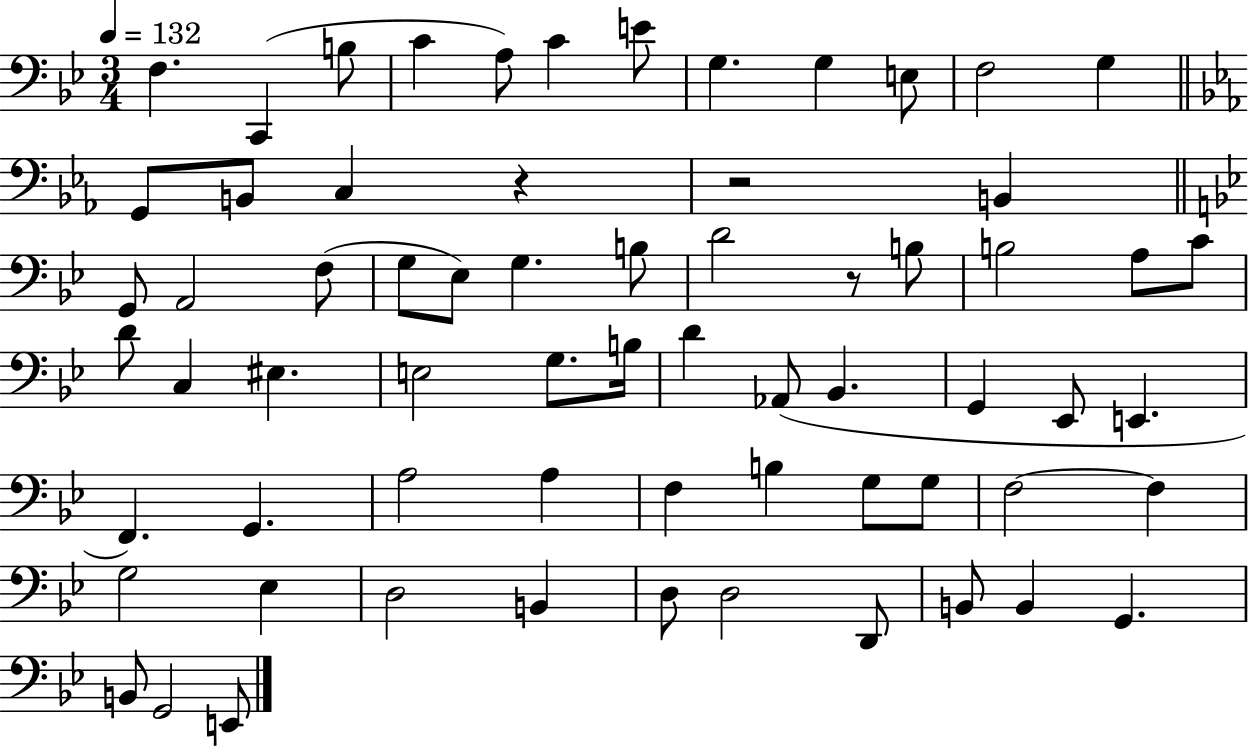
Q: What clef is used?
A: bass